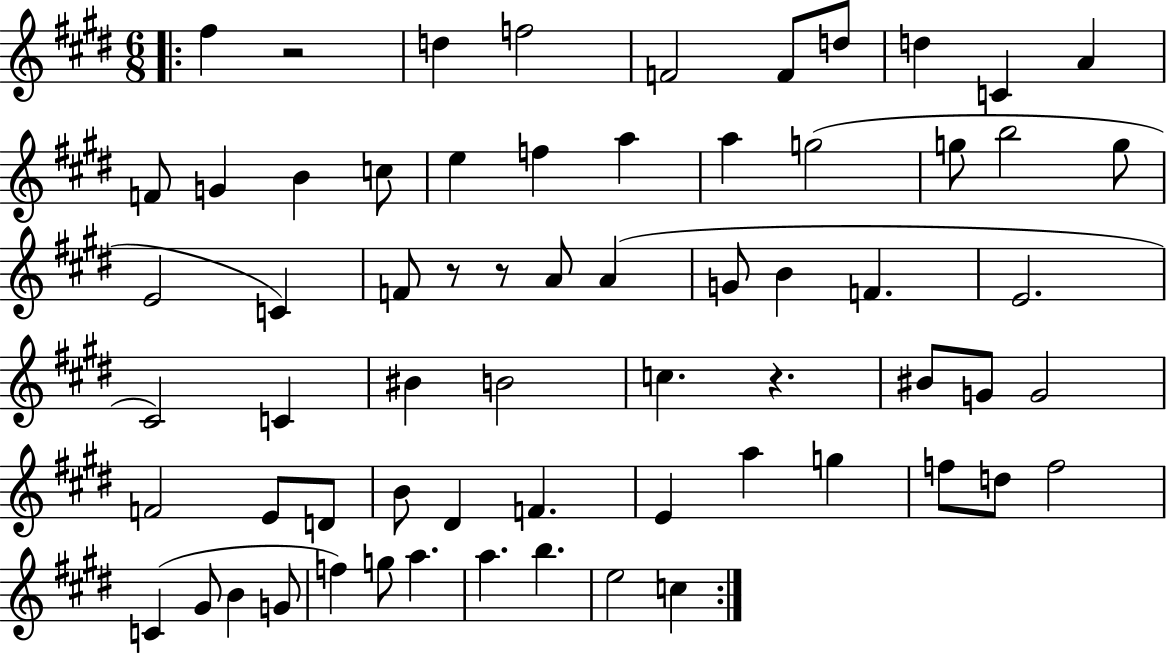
{
  \clef treble
  \numericTimeSignature
  \time 6/8
  \key e \major
  \repeat volta 2 { \bar ".|:" fis''4 r2 | d''4 f''2 | f'2 f'8 d''8 | d''4 c'4 a'4 | \break f'8 g'4 b'4 c''8 | e''4 f''4 a''4 | a''4 g''2( | g''8 b''2 g''8 | \break e'2 c'4) | f'8 r8 r8 a'8 a'4( | g'8 b'4 f'4. | e'2. | \break cis'2) c'4 | bis'4 b'2 | c''4. r4. | bis'8 g'8 g'2 | \break f'2 e'8 d'8 | b'8 dis'4 f'4. | e'4 a''4 g''4 | f''8 d''8 f''2 | \break c'4( gis'8 b'4 g'8 | f''4) g''8 a''4. | a''4. b''4. | e''2 c''4 | \break }
}